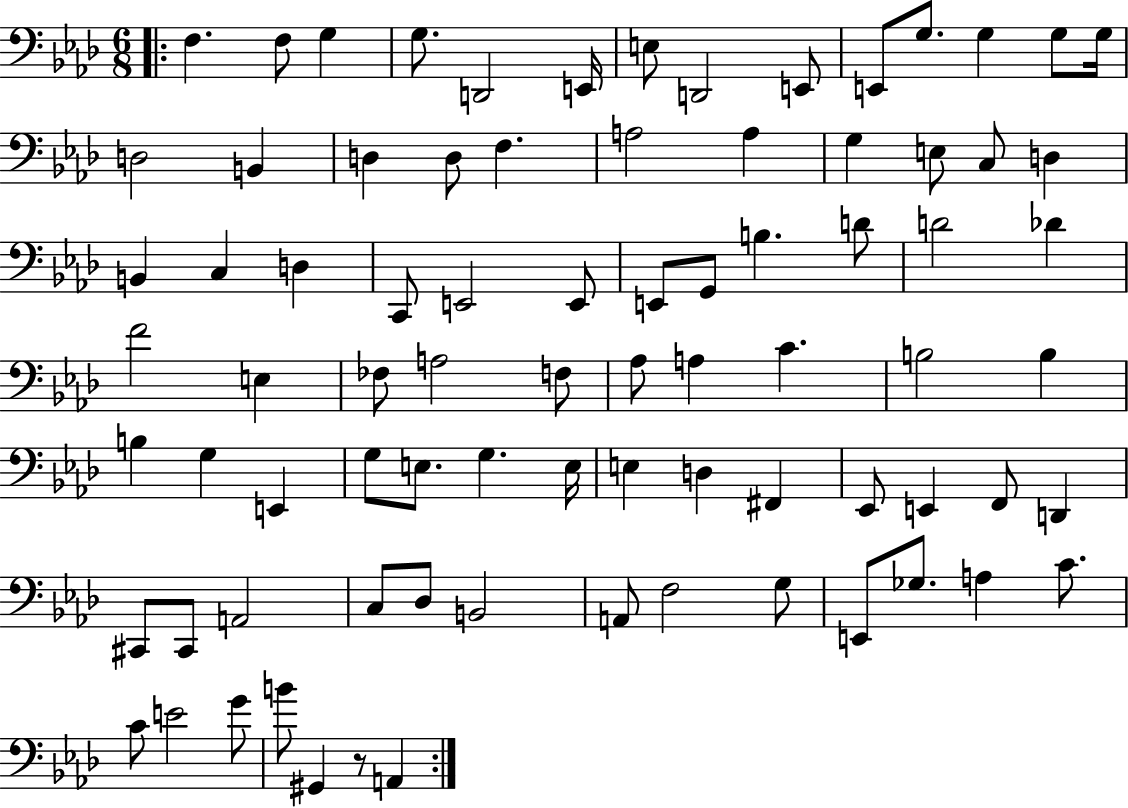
{
  \clef bass
  \numericTimeSignature
  \time 6/8
  \key aes \major
  \repeat volta 2 { \bar ".|:" f4. f8 g4 | g8. d,2 e,16 | e8 d,2 e,8 | e,8 g8. g4 g8 g16 | \break d2 b,4 | d4 d8 f4. | a2 a4 | g4 e8 c8 d4 | \break b,4 c4 d4 | c,8 e,2 e,8 | e,8 g,8 b4. d'8 | d'2 des'4 | \break f'2 e4 | fes8 a2 f8 | aes8 a4 c'4. | b2 b4 | \break b4 g4 e,4 | g8 e8. g4. e16 | e4 d4 fis,4 | ees,8 e,4 f,8 d,4 | \break cis,8 cis,8 a,2 | c8 des8 b,2 | a,8 f2 g8 | e,8 ges8. a4 c'8. | \break c'8 e'2 g'8 | b'8 gis,4 r8 a,4 | }
}